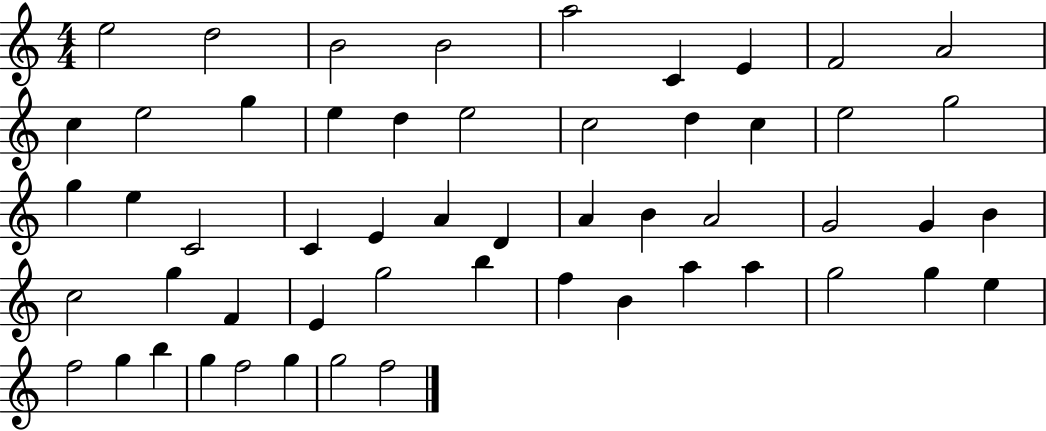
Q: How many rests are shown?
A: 0